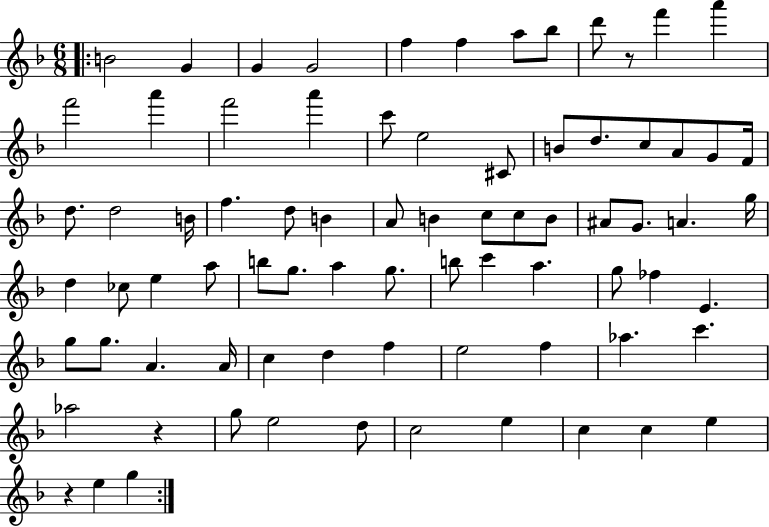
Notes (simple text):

B4/h G4/q G4/q G4/h F5/q F5/q A5/e Bb5/e D6/e R/e F6/q A6/q F6/h A6/q F6/h A6/q C6/e E5/h C#4/e B4/e D5/e. C5/e A4/e G4/e F4/s D5/e. D5/h B4/s F5/q. D5/e B4/q A4/e B4/q C5/e C5/e B4/e A#4/e G4/e. A4/q. G5/s D5/q Cb5/e E5/q A5/e B5/e G5/e. A5/q G5/e. B5/e C6/q A5/q. G5/e Fb5/q E4/q. G5/e G5/e. A4/q. A4/s C5/q D5/q F5/q E5/h F5/q Ab5/q. C6/q. Ab5/h R/q G5/e E5/h D5/e C5/h E5/q C5/q C5/q E5/q R/q E5/q G5/q